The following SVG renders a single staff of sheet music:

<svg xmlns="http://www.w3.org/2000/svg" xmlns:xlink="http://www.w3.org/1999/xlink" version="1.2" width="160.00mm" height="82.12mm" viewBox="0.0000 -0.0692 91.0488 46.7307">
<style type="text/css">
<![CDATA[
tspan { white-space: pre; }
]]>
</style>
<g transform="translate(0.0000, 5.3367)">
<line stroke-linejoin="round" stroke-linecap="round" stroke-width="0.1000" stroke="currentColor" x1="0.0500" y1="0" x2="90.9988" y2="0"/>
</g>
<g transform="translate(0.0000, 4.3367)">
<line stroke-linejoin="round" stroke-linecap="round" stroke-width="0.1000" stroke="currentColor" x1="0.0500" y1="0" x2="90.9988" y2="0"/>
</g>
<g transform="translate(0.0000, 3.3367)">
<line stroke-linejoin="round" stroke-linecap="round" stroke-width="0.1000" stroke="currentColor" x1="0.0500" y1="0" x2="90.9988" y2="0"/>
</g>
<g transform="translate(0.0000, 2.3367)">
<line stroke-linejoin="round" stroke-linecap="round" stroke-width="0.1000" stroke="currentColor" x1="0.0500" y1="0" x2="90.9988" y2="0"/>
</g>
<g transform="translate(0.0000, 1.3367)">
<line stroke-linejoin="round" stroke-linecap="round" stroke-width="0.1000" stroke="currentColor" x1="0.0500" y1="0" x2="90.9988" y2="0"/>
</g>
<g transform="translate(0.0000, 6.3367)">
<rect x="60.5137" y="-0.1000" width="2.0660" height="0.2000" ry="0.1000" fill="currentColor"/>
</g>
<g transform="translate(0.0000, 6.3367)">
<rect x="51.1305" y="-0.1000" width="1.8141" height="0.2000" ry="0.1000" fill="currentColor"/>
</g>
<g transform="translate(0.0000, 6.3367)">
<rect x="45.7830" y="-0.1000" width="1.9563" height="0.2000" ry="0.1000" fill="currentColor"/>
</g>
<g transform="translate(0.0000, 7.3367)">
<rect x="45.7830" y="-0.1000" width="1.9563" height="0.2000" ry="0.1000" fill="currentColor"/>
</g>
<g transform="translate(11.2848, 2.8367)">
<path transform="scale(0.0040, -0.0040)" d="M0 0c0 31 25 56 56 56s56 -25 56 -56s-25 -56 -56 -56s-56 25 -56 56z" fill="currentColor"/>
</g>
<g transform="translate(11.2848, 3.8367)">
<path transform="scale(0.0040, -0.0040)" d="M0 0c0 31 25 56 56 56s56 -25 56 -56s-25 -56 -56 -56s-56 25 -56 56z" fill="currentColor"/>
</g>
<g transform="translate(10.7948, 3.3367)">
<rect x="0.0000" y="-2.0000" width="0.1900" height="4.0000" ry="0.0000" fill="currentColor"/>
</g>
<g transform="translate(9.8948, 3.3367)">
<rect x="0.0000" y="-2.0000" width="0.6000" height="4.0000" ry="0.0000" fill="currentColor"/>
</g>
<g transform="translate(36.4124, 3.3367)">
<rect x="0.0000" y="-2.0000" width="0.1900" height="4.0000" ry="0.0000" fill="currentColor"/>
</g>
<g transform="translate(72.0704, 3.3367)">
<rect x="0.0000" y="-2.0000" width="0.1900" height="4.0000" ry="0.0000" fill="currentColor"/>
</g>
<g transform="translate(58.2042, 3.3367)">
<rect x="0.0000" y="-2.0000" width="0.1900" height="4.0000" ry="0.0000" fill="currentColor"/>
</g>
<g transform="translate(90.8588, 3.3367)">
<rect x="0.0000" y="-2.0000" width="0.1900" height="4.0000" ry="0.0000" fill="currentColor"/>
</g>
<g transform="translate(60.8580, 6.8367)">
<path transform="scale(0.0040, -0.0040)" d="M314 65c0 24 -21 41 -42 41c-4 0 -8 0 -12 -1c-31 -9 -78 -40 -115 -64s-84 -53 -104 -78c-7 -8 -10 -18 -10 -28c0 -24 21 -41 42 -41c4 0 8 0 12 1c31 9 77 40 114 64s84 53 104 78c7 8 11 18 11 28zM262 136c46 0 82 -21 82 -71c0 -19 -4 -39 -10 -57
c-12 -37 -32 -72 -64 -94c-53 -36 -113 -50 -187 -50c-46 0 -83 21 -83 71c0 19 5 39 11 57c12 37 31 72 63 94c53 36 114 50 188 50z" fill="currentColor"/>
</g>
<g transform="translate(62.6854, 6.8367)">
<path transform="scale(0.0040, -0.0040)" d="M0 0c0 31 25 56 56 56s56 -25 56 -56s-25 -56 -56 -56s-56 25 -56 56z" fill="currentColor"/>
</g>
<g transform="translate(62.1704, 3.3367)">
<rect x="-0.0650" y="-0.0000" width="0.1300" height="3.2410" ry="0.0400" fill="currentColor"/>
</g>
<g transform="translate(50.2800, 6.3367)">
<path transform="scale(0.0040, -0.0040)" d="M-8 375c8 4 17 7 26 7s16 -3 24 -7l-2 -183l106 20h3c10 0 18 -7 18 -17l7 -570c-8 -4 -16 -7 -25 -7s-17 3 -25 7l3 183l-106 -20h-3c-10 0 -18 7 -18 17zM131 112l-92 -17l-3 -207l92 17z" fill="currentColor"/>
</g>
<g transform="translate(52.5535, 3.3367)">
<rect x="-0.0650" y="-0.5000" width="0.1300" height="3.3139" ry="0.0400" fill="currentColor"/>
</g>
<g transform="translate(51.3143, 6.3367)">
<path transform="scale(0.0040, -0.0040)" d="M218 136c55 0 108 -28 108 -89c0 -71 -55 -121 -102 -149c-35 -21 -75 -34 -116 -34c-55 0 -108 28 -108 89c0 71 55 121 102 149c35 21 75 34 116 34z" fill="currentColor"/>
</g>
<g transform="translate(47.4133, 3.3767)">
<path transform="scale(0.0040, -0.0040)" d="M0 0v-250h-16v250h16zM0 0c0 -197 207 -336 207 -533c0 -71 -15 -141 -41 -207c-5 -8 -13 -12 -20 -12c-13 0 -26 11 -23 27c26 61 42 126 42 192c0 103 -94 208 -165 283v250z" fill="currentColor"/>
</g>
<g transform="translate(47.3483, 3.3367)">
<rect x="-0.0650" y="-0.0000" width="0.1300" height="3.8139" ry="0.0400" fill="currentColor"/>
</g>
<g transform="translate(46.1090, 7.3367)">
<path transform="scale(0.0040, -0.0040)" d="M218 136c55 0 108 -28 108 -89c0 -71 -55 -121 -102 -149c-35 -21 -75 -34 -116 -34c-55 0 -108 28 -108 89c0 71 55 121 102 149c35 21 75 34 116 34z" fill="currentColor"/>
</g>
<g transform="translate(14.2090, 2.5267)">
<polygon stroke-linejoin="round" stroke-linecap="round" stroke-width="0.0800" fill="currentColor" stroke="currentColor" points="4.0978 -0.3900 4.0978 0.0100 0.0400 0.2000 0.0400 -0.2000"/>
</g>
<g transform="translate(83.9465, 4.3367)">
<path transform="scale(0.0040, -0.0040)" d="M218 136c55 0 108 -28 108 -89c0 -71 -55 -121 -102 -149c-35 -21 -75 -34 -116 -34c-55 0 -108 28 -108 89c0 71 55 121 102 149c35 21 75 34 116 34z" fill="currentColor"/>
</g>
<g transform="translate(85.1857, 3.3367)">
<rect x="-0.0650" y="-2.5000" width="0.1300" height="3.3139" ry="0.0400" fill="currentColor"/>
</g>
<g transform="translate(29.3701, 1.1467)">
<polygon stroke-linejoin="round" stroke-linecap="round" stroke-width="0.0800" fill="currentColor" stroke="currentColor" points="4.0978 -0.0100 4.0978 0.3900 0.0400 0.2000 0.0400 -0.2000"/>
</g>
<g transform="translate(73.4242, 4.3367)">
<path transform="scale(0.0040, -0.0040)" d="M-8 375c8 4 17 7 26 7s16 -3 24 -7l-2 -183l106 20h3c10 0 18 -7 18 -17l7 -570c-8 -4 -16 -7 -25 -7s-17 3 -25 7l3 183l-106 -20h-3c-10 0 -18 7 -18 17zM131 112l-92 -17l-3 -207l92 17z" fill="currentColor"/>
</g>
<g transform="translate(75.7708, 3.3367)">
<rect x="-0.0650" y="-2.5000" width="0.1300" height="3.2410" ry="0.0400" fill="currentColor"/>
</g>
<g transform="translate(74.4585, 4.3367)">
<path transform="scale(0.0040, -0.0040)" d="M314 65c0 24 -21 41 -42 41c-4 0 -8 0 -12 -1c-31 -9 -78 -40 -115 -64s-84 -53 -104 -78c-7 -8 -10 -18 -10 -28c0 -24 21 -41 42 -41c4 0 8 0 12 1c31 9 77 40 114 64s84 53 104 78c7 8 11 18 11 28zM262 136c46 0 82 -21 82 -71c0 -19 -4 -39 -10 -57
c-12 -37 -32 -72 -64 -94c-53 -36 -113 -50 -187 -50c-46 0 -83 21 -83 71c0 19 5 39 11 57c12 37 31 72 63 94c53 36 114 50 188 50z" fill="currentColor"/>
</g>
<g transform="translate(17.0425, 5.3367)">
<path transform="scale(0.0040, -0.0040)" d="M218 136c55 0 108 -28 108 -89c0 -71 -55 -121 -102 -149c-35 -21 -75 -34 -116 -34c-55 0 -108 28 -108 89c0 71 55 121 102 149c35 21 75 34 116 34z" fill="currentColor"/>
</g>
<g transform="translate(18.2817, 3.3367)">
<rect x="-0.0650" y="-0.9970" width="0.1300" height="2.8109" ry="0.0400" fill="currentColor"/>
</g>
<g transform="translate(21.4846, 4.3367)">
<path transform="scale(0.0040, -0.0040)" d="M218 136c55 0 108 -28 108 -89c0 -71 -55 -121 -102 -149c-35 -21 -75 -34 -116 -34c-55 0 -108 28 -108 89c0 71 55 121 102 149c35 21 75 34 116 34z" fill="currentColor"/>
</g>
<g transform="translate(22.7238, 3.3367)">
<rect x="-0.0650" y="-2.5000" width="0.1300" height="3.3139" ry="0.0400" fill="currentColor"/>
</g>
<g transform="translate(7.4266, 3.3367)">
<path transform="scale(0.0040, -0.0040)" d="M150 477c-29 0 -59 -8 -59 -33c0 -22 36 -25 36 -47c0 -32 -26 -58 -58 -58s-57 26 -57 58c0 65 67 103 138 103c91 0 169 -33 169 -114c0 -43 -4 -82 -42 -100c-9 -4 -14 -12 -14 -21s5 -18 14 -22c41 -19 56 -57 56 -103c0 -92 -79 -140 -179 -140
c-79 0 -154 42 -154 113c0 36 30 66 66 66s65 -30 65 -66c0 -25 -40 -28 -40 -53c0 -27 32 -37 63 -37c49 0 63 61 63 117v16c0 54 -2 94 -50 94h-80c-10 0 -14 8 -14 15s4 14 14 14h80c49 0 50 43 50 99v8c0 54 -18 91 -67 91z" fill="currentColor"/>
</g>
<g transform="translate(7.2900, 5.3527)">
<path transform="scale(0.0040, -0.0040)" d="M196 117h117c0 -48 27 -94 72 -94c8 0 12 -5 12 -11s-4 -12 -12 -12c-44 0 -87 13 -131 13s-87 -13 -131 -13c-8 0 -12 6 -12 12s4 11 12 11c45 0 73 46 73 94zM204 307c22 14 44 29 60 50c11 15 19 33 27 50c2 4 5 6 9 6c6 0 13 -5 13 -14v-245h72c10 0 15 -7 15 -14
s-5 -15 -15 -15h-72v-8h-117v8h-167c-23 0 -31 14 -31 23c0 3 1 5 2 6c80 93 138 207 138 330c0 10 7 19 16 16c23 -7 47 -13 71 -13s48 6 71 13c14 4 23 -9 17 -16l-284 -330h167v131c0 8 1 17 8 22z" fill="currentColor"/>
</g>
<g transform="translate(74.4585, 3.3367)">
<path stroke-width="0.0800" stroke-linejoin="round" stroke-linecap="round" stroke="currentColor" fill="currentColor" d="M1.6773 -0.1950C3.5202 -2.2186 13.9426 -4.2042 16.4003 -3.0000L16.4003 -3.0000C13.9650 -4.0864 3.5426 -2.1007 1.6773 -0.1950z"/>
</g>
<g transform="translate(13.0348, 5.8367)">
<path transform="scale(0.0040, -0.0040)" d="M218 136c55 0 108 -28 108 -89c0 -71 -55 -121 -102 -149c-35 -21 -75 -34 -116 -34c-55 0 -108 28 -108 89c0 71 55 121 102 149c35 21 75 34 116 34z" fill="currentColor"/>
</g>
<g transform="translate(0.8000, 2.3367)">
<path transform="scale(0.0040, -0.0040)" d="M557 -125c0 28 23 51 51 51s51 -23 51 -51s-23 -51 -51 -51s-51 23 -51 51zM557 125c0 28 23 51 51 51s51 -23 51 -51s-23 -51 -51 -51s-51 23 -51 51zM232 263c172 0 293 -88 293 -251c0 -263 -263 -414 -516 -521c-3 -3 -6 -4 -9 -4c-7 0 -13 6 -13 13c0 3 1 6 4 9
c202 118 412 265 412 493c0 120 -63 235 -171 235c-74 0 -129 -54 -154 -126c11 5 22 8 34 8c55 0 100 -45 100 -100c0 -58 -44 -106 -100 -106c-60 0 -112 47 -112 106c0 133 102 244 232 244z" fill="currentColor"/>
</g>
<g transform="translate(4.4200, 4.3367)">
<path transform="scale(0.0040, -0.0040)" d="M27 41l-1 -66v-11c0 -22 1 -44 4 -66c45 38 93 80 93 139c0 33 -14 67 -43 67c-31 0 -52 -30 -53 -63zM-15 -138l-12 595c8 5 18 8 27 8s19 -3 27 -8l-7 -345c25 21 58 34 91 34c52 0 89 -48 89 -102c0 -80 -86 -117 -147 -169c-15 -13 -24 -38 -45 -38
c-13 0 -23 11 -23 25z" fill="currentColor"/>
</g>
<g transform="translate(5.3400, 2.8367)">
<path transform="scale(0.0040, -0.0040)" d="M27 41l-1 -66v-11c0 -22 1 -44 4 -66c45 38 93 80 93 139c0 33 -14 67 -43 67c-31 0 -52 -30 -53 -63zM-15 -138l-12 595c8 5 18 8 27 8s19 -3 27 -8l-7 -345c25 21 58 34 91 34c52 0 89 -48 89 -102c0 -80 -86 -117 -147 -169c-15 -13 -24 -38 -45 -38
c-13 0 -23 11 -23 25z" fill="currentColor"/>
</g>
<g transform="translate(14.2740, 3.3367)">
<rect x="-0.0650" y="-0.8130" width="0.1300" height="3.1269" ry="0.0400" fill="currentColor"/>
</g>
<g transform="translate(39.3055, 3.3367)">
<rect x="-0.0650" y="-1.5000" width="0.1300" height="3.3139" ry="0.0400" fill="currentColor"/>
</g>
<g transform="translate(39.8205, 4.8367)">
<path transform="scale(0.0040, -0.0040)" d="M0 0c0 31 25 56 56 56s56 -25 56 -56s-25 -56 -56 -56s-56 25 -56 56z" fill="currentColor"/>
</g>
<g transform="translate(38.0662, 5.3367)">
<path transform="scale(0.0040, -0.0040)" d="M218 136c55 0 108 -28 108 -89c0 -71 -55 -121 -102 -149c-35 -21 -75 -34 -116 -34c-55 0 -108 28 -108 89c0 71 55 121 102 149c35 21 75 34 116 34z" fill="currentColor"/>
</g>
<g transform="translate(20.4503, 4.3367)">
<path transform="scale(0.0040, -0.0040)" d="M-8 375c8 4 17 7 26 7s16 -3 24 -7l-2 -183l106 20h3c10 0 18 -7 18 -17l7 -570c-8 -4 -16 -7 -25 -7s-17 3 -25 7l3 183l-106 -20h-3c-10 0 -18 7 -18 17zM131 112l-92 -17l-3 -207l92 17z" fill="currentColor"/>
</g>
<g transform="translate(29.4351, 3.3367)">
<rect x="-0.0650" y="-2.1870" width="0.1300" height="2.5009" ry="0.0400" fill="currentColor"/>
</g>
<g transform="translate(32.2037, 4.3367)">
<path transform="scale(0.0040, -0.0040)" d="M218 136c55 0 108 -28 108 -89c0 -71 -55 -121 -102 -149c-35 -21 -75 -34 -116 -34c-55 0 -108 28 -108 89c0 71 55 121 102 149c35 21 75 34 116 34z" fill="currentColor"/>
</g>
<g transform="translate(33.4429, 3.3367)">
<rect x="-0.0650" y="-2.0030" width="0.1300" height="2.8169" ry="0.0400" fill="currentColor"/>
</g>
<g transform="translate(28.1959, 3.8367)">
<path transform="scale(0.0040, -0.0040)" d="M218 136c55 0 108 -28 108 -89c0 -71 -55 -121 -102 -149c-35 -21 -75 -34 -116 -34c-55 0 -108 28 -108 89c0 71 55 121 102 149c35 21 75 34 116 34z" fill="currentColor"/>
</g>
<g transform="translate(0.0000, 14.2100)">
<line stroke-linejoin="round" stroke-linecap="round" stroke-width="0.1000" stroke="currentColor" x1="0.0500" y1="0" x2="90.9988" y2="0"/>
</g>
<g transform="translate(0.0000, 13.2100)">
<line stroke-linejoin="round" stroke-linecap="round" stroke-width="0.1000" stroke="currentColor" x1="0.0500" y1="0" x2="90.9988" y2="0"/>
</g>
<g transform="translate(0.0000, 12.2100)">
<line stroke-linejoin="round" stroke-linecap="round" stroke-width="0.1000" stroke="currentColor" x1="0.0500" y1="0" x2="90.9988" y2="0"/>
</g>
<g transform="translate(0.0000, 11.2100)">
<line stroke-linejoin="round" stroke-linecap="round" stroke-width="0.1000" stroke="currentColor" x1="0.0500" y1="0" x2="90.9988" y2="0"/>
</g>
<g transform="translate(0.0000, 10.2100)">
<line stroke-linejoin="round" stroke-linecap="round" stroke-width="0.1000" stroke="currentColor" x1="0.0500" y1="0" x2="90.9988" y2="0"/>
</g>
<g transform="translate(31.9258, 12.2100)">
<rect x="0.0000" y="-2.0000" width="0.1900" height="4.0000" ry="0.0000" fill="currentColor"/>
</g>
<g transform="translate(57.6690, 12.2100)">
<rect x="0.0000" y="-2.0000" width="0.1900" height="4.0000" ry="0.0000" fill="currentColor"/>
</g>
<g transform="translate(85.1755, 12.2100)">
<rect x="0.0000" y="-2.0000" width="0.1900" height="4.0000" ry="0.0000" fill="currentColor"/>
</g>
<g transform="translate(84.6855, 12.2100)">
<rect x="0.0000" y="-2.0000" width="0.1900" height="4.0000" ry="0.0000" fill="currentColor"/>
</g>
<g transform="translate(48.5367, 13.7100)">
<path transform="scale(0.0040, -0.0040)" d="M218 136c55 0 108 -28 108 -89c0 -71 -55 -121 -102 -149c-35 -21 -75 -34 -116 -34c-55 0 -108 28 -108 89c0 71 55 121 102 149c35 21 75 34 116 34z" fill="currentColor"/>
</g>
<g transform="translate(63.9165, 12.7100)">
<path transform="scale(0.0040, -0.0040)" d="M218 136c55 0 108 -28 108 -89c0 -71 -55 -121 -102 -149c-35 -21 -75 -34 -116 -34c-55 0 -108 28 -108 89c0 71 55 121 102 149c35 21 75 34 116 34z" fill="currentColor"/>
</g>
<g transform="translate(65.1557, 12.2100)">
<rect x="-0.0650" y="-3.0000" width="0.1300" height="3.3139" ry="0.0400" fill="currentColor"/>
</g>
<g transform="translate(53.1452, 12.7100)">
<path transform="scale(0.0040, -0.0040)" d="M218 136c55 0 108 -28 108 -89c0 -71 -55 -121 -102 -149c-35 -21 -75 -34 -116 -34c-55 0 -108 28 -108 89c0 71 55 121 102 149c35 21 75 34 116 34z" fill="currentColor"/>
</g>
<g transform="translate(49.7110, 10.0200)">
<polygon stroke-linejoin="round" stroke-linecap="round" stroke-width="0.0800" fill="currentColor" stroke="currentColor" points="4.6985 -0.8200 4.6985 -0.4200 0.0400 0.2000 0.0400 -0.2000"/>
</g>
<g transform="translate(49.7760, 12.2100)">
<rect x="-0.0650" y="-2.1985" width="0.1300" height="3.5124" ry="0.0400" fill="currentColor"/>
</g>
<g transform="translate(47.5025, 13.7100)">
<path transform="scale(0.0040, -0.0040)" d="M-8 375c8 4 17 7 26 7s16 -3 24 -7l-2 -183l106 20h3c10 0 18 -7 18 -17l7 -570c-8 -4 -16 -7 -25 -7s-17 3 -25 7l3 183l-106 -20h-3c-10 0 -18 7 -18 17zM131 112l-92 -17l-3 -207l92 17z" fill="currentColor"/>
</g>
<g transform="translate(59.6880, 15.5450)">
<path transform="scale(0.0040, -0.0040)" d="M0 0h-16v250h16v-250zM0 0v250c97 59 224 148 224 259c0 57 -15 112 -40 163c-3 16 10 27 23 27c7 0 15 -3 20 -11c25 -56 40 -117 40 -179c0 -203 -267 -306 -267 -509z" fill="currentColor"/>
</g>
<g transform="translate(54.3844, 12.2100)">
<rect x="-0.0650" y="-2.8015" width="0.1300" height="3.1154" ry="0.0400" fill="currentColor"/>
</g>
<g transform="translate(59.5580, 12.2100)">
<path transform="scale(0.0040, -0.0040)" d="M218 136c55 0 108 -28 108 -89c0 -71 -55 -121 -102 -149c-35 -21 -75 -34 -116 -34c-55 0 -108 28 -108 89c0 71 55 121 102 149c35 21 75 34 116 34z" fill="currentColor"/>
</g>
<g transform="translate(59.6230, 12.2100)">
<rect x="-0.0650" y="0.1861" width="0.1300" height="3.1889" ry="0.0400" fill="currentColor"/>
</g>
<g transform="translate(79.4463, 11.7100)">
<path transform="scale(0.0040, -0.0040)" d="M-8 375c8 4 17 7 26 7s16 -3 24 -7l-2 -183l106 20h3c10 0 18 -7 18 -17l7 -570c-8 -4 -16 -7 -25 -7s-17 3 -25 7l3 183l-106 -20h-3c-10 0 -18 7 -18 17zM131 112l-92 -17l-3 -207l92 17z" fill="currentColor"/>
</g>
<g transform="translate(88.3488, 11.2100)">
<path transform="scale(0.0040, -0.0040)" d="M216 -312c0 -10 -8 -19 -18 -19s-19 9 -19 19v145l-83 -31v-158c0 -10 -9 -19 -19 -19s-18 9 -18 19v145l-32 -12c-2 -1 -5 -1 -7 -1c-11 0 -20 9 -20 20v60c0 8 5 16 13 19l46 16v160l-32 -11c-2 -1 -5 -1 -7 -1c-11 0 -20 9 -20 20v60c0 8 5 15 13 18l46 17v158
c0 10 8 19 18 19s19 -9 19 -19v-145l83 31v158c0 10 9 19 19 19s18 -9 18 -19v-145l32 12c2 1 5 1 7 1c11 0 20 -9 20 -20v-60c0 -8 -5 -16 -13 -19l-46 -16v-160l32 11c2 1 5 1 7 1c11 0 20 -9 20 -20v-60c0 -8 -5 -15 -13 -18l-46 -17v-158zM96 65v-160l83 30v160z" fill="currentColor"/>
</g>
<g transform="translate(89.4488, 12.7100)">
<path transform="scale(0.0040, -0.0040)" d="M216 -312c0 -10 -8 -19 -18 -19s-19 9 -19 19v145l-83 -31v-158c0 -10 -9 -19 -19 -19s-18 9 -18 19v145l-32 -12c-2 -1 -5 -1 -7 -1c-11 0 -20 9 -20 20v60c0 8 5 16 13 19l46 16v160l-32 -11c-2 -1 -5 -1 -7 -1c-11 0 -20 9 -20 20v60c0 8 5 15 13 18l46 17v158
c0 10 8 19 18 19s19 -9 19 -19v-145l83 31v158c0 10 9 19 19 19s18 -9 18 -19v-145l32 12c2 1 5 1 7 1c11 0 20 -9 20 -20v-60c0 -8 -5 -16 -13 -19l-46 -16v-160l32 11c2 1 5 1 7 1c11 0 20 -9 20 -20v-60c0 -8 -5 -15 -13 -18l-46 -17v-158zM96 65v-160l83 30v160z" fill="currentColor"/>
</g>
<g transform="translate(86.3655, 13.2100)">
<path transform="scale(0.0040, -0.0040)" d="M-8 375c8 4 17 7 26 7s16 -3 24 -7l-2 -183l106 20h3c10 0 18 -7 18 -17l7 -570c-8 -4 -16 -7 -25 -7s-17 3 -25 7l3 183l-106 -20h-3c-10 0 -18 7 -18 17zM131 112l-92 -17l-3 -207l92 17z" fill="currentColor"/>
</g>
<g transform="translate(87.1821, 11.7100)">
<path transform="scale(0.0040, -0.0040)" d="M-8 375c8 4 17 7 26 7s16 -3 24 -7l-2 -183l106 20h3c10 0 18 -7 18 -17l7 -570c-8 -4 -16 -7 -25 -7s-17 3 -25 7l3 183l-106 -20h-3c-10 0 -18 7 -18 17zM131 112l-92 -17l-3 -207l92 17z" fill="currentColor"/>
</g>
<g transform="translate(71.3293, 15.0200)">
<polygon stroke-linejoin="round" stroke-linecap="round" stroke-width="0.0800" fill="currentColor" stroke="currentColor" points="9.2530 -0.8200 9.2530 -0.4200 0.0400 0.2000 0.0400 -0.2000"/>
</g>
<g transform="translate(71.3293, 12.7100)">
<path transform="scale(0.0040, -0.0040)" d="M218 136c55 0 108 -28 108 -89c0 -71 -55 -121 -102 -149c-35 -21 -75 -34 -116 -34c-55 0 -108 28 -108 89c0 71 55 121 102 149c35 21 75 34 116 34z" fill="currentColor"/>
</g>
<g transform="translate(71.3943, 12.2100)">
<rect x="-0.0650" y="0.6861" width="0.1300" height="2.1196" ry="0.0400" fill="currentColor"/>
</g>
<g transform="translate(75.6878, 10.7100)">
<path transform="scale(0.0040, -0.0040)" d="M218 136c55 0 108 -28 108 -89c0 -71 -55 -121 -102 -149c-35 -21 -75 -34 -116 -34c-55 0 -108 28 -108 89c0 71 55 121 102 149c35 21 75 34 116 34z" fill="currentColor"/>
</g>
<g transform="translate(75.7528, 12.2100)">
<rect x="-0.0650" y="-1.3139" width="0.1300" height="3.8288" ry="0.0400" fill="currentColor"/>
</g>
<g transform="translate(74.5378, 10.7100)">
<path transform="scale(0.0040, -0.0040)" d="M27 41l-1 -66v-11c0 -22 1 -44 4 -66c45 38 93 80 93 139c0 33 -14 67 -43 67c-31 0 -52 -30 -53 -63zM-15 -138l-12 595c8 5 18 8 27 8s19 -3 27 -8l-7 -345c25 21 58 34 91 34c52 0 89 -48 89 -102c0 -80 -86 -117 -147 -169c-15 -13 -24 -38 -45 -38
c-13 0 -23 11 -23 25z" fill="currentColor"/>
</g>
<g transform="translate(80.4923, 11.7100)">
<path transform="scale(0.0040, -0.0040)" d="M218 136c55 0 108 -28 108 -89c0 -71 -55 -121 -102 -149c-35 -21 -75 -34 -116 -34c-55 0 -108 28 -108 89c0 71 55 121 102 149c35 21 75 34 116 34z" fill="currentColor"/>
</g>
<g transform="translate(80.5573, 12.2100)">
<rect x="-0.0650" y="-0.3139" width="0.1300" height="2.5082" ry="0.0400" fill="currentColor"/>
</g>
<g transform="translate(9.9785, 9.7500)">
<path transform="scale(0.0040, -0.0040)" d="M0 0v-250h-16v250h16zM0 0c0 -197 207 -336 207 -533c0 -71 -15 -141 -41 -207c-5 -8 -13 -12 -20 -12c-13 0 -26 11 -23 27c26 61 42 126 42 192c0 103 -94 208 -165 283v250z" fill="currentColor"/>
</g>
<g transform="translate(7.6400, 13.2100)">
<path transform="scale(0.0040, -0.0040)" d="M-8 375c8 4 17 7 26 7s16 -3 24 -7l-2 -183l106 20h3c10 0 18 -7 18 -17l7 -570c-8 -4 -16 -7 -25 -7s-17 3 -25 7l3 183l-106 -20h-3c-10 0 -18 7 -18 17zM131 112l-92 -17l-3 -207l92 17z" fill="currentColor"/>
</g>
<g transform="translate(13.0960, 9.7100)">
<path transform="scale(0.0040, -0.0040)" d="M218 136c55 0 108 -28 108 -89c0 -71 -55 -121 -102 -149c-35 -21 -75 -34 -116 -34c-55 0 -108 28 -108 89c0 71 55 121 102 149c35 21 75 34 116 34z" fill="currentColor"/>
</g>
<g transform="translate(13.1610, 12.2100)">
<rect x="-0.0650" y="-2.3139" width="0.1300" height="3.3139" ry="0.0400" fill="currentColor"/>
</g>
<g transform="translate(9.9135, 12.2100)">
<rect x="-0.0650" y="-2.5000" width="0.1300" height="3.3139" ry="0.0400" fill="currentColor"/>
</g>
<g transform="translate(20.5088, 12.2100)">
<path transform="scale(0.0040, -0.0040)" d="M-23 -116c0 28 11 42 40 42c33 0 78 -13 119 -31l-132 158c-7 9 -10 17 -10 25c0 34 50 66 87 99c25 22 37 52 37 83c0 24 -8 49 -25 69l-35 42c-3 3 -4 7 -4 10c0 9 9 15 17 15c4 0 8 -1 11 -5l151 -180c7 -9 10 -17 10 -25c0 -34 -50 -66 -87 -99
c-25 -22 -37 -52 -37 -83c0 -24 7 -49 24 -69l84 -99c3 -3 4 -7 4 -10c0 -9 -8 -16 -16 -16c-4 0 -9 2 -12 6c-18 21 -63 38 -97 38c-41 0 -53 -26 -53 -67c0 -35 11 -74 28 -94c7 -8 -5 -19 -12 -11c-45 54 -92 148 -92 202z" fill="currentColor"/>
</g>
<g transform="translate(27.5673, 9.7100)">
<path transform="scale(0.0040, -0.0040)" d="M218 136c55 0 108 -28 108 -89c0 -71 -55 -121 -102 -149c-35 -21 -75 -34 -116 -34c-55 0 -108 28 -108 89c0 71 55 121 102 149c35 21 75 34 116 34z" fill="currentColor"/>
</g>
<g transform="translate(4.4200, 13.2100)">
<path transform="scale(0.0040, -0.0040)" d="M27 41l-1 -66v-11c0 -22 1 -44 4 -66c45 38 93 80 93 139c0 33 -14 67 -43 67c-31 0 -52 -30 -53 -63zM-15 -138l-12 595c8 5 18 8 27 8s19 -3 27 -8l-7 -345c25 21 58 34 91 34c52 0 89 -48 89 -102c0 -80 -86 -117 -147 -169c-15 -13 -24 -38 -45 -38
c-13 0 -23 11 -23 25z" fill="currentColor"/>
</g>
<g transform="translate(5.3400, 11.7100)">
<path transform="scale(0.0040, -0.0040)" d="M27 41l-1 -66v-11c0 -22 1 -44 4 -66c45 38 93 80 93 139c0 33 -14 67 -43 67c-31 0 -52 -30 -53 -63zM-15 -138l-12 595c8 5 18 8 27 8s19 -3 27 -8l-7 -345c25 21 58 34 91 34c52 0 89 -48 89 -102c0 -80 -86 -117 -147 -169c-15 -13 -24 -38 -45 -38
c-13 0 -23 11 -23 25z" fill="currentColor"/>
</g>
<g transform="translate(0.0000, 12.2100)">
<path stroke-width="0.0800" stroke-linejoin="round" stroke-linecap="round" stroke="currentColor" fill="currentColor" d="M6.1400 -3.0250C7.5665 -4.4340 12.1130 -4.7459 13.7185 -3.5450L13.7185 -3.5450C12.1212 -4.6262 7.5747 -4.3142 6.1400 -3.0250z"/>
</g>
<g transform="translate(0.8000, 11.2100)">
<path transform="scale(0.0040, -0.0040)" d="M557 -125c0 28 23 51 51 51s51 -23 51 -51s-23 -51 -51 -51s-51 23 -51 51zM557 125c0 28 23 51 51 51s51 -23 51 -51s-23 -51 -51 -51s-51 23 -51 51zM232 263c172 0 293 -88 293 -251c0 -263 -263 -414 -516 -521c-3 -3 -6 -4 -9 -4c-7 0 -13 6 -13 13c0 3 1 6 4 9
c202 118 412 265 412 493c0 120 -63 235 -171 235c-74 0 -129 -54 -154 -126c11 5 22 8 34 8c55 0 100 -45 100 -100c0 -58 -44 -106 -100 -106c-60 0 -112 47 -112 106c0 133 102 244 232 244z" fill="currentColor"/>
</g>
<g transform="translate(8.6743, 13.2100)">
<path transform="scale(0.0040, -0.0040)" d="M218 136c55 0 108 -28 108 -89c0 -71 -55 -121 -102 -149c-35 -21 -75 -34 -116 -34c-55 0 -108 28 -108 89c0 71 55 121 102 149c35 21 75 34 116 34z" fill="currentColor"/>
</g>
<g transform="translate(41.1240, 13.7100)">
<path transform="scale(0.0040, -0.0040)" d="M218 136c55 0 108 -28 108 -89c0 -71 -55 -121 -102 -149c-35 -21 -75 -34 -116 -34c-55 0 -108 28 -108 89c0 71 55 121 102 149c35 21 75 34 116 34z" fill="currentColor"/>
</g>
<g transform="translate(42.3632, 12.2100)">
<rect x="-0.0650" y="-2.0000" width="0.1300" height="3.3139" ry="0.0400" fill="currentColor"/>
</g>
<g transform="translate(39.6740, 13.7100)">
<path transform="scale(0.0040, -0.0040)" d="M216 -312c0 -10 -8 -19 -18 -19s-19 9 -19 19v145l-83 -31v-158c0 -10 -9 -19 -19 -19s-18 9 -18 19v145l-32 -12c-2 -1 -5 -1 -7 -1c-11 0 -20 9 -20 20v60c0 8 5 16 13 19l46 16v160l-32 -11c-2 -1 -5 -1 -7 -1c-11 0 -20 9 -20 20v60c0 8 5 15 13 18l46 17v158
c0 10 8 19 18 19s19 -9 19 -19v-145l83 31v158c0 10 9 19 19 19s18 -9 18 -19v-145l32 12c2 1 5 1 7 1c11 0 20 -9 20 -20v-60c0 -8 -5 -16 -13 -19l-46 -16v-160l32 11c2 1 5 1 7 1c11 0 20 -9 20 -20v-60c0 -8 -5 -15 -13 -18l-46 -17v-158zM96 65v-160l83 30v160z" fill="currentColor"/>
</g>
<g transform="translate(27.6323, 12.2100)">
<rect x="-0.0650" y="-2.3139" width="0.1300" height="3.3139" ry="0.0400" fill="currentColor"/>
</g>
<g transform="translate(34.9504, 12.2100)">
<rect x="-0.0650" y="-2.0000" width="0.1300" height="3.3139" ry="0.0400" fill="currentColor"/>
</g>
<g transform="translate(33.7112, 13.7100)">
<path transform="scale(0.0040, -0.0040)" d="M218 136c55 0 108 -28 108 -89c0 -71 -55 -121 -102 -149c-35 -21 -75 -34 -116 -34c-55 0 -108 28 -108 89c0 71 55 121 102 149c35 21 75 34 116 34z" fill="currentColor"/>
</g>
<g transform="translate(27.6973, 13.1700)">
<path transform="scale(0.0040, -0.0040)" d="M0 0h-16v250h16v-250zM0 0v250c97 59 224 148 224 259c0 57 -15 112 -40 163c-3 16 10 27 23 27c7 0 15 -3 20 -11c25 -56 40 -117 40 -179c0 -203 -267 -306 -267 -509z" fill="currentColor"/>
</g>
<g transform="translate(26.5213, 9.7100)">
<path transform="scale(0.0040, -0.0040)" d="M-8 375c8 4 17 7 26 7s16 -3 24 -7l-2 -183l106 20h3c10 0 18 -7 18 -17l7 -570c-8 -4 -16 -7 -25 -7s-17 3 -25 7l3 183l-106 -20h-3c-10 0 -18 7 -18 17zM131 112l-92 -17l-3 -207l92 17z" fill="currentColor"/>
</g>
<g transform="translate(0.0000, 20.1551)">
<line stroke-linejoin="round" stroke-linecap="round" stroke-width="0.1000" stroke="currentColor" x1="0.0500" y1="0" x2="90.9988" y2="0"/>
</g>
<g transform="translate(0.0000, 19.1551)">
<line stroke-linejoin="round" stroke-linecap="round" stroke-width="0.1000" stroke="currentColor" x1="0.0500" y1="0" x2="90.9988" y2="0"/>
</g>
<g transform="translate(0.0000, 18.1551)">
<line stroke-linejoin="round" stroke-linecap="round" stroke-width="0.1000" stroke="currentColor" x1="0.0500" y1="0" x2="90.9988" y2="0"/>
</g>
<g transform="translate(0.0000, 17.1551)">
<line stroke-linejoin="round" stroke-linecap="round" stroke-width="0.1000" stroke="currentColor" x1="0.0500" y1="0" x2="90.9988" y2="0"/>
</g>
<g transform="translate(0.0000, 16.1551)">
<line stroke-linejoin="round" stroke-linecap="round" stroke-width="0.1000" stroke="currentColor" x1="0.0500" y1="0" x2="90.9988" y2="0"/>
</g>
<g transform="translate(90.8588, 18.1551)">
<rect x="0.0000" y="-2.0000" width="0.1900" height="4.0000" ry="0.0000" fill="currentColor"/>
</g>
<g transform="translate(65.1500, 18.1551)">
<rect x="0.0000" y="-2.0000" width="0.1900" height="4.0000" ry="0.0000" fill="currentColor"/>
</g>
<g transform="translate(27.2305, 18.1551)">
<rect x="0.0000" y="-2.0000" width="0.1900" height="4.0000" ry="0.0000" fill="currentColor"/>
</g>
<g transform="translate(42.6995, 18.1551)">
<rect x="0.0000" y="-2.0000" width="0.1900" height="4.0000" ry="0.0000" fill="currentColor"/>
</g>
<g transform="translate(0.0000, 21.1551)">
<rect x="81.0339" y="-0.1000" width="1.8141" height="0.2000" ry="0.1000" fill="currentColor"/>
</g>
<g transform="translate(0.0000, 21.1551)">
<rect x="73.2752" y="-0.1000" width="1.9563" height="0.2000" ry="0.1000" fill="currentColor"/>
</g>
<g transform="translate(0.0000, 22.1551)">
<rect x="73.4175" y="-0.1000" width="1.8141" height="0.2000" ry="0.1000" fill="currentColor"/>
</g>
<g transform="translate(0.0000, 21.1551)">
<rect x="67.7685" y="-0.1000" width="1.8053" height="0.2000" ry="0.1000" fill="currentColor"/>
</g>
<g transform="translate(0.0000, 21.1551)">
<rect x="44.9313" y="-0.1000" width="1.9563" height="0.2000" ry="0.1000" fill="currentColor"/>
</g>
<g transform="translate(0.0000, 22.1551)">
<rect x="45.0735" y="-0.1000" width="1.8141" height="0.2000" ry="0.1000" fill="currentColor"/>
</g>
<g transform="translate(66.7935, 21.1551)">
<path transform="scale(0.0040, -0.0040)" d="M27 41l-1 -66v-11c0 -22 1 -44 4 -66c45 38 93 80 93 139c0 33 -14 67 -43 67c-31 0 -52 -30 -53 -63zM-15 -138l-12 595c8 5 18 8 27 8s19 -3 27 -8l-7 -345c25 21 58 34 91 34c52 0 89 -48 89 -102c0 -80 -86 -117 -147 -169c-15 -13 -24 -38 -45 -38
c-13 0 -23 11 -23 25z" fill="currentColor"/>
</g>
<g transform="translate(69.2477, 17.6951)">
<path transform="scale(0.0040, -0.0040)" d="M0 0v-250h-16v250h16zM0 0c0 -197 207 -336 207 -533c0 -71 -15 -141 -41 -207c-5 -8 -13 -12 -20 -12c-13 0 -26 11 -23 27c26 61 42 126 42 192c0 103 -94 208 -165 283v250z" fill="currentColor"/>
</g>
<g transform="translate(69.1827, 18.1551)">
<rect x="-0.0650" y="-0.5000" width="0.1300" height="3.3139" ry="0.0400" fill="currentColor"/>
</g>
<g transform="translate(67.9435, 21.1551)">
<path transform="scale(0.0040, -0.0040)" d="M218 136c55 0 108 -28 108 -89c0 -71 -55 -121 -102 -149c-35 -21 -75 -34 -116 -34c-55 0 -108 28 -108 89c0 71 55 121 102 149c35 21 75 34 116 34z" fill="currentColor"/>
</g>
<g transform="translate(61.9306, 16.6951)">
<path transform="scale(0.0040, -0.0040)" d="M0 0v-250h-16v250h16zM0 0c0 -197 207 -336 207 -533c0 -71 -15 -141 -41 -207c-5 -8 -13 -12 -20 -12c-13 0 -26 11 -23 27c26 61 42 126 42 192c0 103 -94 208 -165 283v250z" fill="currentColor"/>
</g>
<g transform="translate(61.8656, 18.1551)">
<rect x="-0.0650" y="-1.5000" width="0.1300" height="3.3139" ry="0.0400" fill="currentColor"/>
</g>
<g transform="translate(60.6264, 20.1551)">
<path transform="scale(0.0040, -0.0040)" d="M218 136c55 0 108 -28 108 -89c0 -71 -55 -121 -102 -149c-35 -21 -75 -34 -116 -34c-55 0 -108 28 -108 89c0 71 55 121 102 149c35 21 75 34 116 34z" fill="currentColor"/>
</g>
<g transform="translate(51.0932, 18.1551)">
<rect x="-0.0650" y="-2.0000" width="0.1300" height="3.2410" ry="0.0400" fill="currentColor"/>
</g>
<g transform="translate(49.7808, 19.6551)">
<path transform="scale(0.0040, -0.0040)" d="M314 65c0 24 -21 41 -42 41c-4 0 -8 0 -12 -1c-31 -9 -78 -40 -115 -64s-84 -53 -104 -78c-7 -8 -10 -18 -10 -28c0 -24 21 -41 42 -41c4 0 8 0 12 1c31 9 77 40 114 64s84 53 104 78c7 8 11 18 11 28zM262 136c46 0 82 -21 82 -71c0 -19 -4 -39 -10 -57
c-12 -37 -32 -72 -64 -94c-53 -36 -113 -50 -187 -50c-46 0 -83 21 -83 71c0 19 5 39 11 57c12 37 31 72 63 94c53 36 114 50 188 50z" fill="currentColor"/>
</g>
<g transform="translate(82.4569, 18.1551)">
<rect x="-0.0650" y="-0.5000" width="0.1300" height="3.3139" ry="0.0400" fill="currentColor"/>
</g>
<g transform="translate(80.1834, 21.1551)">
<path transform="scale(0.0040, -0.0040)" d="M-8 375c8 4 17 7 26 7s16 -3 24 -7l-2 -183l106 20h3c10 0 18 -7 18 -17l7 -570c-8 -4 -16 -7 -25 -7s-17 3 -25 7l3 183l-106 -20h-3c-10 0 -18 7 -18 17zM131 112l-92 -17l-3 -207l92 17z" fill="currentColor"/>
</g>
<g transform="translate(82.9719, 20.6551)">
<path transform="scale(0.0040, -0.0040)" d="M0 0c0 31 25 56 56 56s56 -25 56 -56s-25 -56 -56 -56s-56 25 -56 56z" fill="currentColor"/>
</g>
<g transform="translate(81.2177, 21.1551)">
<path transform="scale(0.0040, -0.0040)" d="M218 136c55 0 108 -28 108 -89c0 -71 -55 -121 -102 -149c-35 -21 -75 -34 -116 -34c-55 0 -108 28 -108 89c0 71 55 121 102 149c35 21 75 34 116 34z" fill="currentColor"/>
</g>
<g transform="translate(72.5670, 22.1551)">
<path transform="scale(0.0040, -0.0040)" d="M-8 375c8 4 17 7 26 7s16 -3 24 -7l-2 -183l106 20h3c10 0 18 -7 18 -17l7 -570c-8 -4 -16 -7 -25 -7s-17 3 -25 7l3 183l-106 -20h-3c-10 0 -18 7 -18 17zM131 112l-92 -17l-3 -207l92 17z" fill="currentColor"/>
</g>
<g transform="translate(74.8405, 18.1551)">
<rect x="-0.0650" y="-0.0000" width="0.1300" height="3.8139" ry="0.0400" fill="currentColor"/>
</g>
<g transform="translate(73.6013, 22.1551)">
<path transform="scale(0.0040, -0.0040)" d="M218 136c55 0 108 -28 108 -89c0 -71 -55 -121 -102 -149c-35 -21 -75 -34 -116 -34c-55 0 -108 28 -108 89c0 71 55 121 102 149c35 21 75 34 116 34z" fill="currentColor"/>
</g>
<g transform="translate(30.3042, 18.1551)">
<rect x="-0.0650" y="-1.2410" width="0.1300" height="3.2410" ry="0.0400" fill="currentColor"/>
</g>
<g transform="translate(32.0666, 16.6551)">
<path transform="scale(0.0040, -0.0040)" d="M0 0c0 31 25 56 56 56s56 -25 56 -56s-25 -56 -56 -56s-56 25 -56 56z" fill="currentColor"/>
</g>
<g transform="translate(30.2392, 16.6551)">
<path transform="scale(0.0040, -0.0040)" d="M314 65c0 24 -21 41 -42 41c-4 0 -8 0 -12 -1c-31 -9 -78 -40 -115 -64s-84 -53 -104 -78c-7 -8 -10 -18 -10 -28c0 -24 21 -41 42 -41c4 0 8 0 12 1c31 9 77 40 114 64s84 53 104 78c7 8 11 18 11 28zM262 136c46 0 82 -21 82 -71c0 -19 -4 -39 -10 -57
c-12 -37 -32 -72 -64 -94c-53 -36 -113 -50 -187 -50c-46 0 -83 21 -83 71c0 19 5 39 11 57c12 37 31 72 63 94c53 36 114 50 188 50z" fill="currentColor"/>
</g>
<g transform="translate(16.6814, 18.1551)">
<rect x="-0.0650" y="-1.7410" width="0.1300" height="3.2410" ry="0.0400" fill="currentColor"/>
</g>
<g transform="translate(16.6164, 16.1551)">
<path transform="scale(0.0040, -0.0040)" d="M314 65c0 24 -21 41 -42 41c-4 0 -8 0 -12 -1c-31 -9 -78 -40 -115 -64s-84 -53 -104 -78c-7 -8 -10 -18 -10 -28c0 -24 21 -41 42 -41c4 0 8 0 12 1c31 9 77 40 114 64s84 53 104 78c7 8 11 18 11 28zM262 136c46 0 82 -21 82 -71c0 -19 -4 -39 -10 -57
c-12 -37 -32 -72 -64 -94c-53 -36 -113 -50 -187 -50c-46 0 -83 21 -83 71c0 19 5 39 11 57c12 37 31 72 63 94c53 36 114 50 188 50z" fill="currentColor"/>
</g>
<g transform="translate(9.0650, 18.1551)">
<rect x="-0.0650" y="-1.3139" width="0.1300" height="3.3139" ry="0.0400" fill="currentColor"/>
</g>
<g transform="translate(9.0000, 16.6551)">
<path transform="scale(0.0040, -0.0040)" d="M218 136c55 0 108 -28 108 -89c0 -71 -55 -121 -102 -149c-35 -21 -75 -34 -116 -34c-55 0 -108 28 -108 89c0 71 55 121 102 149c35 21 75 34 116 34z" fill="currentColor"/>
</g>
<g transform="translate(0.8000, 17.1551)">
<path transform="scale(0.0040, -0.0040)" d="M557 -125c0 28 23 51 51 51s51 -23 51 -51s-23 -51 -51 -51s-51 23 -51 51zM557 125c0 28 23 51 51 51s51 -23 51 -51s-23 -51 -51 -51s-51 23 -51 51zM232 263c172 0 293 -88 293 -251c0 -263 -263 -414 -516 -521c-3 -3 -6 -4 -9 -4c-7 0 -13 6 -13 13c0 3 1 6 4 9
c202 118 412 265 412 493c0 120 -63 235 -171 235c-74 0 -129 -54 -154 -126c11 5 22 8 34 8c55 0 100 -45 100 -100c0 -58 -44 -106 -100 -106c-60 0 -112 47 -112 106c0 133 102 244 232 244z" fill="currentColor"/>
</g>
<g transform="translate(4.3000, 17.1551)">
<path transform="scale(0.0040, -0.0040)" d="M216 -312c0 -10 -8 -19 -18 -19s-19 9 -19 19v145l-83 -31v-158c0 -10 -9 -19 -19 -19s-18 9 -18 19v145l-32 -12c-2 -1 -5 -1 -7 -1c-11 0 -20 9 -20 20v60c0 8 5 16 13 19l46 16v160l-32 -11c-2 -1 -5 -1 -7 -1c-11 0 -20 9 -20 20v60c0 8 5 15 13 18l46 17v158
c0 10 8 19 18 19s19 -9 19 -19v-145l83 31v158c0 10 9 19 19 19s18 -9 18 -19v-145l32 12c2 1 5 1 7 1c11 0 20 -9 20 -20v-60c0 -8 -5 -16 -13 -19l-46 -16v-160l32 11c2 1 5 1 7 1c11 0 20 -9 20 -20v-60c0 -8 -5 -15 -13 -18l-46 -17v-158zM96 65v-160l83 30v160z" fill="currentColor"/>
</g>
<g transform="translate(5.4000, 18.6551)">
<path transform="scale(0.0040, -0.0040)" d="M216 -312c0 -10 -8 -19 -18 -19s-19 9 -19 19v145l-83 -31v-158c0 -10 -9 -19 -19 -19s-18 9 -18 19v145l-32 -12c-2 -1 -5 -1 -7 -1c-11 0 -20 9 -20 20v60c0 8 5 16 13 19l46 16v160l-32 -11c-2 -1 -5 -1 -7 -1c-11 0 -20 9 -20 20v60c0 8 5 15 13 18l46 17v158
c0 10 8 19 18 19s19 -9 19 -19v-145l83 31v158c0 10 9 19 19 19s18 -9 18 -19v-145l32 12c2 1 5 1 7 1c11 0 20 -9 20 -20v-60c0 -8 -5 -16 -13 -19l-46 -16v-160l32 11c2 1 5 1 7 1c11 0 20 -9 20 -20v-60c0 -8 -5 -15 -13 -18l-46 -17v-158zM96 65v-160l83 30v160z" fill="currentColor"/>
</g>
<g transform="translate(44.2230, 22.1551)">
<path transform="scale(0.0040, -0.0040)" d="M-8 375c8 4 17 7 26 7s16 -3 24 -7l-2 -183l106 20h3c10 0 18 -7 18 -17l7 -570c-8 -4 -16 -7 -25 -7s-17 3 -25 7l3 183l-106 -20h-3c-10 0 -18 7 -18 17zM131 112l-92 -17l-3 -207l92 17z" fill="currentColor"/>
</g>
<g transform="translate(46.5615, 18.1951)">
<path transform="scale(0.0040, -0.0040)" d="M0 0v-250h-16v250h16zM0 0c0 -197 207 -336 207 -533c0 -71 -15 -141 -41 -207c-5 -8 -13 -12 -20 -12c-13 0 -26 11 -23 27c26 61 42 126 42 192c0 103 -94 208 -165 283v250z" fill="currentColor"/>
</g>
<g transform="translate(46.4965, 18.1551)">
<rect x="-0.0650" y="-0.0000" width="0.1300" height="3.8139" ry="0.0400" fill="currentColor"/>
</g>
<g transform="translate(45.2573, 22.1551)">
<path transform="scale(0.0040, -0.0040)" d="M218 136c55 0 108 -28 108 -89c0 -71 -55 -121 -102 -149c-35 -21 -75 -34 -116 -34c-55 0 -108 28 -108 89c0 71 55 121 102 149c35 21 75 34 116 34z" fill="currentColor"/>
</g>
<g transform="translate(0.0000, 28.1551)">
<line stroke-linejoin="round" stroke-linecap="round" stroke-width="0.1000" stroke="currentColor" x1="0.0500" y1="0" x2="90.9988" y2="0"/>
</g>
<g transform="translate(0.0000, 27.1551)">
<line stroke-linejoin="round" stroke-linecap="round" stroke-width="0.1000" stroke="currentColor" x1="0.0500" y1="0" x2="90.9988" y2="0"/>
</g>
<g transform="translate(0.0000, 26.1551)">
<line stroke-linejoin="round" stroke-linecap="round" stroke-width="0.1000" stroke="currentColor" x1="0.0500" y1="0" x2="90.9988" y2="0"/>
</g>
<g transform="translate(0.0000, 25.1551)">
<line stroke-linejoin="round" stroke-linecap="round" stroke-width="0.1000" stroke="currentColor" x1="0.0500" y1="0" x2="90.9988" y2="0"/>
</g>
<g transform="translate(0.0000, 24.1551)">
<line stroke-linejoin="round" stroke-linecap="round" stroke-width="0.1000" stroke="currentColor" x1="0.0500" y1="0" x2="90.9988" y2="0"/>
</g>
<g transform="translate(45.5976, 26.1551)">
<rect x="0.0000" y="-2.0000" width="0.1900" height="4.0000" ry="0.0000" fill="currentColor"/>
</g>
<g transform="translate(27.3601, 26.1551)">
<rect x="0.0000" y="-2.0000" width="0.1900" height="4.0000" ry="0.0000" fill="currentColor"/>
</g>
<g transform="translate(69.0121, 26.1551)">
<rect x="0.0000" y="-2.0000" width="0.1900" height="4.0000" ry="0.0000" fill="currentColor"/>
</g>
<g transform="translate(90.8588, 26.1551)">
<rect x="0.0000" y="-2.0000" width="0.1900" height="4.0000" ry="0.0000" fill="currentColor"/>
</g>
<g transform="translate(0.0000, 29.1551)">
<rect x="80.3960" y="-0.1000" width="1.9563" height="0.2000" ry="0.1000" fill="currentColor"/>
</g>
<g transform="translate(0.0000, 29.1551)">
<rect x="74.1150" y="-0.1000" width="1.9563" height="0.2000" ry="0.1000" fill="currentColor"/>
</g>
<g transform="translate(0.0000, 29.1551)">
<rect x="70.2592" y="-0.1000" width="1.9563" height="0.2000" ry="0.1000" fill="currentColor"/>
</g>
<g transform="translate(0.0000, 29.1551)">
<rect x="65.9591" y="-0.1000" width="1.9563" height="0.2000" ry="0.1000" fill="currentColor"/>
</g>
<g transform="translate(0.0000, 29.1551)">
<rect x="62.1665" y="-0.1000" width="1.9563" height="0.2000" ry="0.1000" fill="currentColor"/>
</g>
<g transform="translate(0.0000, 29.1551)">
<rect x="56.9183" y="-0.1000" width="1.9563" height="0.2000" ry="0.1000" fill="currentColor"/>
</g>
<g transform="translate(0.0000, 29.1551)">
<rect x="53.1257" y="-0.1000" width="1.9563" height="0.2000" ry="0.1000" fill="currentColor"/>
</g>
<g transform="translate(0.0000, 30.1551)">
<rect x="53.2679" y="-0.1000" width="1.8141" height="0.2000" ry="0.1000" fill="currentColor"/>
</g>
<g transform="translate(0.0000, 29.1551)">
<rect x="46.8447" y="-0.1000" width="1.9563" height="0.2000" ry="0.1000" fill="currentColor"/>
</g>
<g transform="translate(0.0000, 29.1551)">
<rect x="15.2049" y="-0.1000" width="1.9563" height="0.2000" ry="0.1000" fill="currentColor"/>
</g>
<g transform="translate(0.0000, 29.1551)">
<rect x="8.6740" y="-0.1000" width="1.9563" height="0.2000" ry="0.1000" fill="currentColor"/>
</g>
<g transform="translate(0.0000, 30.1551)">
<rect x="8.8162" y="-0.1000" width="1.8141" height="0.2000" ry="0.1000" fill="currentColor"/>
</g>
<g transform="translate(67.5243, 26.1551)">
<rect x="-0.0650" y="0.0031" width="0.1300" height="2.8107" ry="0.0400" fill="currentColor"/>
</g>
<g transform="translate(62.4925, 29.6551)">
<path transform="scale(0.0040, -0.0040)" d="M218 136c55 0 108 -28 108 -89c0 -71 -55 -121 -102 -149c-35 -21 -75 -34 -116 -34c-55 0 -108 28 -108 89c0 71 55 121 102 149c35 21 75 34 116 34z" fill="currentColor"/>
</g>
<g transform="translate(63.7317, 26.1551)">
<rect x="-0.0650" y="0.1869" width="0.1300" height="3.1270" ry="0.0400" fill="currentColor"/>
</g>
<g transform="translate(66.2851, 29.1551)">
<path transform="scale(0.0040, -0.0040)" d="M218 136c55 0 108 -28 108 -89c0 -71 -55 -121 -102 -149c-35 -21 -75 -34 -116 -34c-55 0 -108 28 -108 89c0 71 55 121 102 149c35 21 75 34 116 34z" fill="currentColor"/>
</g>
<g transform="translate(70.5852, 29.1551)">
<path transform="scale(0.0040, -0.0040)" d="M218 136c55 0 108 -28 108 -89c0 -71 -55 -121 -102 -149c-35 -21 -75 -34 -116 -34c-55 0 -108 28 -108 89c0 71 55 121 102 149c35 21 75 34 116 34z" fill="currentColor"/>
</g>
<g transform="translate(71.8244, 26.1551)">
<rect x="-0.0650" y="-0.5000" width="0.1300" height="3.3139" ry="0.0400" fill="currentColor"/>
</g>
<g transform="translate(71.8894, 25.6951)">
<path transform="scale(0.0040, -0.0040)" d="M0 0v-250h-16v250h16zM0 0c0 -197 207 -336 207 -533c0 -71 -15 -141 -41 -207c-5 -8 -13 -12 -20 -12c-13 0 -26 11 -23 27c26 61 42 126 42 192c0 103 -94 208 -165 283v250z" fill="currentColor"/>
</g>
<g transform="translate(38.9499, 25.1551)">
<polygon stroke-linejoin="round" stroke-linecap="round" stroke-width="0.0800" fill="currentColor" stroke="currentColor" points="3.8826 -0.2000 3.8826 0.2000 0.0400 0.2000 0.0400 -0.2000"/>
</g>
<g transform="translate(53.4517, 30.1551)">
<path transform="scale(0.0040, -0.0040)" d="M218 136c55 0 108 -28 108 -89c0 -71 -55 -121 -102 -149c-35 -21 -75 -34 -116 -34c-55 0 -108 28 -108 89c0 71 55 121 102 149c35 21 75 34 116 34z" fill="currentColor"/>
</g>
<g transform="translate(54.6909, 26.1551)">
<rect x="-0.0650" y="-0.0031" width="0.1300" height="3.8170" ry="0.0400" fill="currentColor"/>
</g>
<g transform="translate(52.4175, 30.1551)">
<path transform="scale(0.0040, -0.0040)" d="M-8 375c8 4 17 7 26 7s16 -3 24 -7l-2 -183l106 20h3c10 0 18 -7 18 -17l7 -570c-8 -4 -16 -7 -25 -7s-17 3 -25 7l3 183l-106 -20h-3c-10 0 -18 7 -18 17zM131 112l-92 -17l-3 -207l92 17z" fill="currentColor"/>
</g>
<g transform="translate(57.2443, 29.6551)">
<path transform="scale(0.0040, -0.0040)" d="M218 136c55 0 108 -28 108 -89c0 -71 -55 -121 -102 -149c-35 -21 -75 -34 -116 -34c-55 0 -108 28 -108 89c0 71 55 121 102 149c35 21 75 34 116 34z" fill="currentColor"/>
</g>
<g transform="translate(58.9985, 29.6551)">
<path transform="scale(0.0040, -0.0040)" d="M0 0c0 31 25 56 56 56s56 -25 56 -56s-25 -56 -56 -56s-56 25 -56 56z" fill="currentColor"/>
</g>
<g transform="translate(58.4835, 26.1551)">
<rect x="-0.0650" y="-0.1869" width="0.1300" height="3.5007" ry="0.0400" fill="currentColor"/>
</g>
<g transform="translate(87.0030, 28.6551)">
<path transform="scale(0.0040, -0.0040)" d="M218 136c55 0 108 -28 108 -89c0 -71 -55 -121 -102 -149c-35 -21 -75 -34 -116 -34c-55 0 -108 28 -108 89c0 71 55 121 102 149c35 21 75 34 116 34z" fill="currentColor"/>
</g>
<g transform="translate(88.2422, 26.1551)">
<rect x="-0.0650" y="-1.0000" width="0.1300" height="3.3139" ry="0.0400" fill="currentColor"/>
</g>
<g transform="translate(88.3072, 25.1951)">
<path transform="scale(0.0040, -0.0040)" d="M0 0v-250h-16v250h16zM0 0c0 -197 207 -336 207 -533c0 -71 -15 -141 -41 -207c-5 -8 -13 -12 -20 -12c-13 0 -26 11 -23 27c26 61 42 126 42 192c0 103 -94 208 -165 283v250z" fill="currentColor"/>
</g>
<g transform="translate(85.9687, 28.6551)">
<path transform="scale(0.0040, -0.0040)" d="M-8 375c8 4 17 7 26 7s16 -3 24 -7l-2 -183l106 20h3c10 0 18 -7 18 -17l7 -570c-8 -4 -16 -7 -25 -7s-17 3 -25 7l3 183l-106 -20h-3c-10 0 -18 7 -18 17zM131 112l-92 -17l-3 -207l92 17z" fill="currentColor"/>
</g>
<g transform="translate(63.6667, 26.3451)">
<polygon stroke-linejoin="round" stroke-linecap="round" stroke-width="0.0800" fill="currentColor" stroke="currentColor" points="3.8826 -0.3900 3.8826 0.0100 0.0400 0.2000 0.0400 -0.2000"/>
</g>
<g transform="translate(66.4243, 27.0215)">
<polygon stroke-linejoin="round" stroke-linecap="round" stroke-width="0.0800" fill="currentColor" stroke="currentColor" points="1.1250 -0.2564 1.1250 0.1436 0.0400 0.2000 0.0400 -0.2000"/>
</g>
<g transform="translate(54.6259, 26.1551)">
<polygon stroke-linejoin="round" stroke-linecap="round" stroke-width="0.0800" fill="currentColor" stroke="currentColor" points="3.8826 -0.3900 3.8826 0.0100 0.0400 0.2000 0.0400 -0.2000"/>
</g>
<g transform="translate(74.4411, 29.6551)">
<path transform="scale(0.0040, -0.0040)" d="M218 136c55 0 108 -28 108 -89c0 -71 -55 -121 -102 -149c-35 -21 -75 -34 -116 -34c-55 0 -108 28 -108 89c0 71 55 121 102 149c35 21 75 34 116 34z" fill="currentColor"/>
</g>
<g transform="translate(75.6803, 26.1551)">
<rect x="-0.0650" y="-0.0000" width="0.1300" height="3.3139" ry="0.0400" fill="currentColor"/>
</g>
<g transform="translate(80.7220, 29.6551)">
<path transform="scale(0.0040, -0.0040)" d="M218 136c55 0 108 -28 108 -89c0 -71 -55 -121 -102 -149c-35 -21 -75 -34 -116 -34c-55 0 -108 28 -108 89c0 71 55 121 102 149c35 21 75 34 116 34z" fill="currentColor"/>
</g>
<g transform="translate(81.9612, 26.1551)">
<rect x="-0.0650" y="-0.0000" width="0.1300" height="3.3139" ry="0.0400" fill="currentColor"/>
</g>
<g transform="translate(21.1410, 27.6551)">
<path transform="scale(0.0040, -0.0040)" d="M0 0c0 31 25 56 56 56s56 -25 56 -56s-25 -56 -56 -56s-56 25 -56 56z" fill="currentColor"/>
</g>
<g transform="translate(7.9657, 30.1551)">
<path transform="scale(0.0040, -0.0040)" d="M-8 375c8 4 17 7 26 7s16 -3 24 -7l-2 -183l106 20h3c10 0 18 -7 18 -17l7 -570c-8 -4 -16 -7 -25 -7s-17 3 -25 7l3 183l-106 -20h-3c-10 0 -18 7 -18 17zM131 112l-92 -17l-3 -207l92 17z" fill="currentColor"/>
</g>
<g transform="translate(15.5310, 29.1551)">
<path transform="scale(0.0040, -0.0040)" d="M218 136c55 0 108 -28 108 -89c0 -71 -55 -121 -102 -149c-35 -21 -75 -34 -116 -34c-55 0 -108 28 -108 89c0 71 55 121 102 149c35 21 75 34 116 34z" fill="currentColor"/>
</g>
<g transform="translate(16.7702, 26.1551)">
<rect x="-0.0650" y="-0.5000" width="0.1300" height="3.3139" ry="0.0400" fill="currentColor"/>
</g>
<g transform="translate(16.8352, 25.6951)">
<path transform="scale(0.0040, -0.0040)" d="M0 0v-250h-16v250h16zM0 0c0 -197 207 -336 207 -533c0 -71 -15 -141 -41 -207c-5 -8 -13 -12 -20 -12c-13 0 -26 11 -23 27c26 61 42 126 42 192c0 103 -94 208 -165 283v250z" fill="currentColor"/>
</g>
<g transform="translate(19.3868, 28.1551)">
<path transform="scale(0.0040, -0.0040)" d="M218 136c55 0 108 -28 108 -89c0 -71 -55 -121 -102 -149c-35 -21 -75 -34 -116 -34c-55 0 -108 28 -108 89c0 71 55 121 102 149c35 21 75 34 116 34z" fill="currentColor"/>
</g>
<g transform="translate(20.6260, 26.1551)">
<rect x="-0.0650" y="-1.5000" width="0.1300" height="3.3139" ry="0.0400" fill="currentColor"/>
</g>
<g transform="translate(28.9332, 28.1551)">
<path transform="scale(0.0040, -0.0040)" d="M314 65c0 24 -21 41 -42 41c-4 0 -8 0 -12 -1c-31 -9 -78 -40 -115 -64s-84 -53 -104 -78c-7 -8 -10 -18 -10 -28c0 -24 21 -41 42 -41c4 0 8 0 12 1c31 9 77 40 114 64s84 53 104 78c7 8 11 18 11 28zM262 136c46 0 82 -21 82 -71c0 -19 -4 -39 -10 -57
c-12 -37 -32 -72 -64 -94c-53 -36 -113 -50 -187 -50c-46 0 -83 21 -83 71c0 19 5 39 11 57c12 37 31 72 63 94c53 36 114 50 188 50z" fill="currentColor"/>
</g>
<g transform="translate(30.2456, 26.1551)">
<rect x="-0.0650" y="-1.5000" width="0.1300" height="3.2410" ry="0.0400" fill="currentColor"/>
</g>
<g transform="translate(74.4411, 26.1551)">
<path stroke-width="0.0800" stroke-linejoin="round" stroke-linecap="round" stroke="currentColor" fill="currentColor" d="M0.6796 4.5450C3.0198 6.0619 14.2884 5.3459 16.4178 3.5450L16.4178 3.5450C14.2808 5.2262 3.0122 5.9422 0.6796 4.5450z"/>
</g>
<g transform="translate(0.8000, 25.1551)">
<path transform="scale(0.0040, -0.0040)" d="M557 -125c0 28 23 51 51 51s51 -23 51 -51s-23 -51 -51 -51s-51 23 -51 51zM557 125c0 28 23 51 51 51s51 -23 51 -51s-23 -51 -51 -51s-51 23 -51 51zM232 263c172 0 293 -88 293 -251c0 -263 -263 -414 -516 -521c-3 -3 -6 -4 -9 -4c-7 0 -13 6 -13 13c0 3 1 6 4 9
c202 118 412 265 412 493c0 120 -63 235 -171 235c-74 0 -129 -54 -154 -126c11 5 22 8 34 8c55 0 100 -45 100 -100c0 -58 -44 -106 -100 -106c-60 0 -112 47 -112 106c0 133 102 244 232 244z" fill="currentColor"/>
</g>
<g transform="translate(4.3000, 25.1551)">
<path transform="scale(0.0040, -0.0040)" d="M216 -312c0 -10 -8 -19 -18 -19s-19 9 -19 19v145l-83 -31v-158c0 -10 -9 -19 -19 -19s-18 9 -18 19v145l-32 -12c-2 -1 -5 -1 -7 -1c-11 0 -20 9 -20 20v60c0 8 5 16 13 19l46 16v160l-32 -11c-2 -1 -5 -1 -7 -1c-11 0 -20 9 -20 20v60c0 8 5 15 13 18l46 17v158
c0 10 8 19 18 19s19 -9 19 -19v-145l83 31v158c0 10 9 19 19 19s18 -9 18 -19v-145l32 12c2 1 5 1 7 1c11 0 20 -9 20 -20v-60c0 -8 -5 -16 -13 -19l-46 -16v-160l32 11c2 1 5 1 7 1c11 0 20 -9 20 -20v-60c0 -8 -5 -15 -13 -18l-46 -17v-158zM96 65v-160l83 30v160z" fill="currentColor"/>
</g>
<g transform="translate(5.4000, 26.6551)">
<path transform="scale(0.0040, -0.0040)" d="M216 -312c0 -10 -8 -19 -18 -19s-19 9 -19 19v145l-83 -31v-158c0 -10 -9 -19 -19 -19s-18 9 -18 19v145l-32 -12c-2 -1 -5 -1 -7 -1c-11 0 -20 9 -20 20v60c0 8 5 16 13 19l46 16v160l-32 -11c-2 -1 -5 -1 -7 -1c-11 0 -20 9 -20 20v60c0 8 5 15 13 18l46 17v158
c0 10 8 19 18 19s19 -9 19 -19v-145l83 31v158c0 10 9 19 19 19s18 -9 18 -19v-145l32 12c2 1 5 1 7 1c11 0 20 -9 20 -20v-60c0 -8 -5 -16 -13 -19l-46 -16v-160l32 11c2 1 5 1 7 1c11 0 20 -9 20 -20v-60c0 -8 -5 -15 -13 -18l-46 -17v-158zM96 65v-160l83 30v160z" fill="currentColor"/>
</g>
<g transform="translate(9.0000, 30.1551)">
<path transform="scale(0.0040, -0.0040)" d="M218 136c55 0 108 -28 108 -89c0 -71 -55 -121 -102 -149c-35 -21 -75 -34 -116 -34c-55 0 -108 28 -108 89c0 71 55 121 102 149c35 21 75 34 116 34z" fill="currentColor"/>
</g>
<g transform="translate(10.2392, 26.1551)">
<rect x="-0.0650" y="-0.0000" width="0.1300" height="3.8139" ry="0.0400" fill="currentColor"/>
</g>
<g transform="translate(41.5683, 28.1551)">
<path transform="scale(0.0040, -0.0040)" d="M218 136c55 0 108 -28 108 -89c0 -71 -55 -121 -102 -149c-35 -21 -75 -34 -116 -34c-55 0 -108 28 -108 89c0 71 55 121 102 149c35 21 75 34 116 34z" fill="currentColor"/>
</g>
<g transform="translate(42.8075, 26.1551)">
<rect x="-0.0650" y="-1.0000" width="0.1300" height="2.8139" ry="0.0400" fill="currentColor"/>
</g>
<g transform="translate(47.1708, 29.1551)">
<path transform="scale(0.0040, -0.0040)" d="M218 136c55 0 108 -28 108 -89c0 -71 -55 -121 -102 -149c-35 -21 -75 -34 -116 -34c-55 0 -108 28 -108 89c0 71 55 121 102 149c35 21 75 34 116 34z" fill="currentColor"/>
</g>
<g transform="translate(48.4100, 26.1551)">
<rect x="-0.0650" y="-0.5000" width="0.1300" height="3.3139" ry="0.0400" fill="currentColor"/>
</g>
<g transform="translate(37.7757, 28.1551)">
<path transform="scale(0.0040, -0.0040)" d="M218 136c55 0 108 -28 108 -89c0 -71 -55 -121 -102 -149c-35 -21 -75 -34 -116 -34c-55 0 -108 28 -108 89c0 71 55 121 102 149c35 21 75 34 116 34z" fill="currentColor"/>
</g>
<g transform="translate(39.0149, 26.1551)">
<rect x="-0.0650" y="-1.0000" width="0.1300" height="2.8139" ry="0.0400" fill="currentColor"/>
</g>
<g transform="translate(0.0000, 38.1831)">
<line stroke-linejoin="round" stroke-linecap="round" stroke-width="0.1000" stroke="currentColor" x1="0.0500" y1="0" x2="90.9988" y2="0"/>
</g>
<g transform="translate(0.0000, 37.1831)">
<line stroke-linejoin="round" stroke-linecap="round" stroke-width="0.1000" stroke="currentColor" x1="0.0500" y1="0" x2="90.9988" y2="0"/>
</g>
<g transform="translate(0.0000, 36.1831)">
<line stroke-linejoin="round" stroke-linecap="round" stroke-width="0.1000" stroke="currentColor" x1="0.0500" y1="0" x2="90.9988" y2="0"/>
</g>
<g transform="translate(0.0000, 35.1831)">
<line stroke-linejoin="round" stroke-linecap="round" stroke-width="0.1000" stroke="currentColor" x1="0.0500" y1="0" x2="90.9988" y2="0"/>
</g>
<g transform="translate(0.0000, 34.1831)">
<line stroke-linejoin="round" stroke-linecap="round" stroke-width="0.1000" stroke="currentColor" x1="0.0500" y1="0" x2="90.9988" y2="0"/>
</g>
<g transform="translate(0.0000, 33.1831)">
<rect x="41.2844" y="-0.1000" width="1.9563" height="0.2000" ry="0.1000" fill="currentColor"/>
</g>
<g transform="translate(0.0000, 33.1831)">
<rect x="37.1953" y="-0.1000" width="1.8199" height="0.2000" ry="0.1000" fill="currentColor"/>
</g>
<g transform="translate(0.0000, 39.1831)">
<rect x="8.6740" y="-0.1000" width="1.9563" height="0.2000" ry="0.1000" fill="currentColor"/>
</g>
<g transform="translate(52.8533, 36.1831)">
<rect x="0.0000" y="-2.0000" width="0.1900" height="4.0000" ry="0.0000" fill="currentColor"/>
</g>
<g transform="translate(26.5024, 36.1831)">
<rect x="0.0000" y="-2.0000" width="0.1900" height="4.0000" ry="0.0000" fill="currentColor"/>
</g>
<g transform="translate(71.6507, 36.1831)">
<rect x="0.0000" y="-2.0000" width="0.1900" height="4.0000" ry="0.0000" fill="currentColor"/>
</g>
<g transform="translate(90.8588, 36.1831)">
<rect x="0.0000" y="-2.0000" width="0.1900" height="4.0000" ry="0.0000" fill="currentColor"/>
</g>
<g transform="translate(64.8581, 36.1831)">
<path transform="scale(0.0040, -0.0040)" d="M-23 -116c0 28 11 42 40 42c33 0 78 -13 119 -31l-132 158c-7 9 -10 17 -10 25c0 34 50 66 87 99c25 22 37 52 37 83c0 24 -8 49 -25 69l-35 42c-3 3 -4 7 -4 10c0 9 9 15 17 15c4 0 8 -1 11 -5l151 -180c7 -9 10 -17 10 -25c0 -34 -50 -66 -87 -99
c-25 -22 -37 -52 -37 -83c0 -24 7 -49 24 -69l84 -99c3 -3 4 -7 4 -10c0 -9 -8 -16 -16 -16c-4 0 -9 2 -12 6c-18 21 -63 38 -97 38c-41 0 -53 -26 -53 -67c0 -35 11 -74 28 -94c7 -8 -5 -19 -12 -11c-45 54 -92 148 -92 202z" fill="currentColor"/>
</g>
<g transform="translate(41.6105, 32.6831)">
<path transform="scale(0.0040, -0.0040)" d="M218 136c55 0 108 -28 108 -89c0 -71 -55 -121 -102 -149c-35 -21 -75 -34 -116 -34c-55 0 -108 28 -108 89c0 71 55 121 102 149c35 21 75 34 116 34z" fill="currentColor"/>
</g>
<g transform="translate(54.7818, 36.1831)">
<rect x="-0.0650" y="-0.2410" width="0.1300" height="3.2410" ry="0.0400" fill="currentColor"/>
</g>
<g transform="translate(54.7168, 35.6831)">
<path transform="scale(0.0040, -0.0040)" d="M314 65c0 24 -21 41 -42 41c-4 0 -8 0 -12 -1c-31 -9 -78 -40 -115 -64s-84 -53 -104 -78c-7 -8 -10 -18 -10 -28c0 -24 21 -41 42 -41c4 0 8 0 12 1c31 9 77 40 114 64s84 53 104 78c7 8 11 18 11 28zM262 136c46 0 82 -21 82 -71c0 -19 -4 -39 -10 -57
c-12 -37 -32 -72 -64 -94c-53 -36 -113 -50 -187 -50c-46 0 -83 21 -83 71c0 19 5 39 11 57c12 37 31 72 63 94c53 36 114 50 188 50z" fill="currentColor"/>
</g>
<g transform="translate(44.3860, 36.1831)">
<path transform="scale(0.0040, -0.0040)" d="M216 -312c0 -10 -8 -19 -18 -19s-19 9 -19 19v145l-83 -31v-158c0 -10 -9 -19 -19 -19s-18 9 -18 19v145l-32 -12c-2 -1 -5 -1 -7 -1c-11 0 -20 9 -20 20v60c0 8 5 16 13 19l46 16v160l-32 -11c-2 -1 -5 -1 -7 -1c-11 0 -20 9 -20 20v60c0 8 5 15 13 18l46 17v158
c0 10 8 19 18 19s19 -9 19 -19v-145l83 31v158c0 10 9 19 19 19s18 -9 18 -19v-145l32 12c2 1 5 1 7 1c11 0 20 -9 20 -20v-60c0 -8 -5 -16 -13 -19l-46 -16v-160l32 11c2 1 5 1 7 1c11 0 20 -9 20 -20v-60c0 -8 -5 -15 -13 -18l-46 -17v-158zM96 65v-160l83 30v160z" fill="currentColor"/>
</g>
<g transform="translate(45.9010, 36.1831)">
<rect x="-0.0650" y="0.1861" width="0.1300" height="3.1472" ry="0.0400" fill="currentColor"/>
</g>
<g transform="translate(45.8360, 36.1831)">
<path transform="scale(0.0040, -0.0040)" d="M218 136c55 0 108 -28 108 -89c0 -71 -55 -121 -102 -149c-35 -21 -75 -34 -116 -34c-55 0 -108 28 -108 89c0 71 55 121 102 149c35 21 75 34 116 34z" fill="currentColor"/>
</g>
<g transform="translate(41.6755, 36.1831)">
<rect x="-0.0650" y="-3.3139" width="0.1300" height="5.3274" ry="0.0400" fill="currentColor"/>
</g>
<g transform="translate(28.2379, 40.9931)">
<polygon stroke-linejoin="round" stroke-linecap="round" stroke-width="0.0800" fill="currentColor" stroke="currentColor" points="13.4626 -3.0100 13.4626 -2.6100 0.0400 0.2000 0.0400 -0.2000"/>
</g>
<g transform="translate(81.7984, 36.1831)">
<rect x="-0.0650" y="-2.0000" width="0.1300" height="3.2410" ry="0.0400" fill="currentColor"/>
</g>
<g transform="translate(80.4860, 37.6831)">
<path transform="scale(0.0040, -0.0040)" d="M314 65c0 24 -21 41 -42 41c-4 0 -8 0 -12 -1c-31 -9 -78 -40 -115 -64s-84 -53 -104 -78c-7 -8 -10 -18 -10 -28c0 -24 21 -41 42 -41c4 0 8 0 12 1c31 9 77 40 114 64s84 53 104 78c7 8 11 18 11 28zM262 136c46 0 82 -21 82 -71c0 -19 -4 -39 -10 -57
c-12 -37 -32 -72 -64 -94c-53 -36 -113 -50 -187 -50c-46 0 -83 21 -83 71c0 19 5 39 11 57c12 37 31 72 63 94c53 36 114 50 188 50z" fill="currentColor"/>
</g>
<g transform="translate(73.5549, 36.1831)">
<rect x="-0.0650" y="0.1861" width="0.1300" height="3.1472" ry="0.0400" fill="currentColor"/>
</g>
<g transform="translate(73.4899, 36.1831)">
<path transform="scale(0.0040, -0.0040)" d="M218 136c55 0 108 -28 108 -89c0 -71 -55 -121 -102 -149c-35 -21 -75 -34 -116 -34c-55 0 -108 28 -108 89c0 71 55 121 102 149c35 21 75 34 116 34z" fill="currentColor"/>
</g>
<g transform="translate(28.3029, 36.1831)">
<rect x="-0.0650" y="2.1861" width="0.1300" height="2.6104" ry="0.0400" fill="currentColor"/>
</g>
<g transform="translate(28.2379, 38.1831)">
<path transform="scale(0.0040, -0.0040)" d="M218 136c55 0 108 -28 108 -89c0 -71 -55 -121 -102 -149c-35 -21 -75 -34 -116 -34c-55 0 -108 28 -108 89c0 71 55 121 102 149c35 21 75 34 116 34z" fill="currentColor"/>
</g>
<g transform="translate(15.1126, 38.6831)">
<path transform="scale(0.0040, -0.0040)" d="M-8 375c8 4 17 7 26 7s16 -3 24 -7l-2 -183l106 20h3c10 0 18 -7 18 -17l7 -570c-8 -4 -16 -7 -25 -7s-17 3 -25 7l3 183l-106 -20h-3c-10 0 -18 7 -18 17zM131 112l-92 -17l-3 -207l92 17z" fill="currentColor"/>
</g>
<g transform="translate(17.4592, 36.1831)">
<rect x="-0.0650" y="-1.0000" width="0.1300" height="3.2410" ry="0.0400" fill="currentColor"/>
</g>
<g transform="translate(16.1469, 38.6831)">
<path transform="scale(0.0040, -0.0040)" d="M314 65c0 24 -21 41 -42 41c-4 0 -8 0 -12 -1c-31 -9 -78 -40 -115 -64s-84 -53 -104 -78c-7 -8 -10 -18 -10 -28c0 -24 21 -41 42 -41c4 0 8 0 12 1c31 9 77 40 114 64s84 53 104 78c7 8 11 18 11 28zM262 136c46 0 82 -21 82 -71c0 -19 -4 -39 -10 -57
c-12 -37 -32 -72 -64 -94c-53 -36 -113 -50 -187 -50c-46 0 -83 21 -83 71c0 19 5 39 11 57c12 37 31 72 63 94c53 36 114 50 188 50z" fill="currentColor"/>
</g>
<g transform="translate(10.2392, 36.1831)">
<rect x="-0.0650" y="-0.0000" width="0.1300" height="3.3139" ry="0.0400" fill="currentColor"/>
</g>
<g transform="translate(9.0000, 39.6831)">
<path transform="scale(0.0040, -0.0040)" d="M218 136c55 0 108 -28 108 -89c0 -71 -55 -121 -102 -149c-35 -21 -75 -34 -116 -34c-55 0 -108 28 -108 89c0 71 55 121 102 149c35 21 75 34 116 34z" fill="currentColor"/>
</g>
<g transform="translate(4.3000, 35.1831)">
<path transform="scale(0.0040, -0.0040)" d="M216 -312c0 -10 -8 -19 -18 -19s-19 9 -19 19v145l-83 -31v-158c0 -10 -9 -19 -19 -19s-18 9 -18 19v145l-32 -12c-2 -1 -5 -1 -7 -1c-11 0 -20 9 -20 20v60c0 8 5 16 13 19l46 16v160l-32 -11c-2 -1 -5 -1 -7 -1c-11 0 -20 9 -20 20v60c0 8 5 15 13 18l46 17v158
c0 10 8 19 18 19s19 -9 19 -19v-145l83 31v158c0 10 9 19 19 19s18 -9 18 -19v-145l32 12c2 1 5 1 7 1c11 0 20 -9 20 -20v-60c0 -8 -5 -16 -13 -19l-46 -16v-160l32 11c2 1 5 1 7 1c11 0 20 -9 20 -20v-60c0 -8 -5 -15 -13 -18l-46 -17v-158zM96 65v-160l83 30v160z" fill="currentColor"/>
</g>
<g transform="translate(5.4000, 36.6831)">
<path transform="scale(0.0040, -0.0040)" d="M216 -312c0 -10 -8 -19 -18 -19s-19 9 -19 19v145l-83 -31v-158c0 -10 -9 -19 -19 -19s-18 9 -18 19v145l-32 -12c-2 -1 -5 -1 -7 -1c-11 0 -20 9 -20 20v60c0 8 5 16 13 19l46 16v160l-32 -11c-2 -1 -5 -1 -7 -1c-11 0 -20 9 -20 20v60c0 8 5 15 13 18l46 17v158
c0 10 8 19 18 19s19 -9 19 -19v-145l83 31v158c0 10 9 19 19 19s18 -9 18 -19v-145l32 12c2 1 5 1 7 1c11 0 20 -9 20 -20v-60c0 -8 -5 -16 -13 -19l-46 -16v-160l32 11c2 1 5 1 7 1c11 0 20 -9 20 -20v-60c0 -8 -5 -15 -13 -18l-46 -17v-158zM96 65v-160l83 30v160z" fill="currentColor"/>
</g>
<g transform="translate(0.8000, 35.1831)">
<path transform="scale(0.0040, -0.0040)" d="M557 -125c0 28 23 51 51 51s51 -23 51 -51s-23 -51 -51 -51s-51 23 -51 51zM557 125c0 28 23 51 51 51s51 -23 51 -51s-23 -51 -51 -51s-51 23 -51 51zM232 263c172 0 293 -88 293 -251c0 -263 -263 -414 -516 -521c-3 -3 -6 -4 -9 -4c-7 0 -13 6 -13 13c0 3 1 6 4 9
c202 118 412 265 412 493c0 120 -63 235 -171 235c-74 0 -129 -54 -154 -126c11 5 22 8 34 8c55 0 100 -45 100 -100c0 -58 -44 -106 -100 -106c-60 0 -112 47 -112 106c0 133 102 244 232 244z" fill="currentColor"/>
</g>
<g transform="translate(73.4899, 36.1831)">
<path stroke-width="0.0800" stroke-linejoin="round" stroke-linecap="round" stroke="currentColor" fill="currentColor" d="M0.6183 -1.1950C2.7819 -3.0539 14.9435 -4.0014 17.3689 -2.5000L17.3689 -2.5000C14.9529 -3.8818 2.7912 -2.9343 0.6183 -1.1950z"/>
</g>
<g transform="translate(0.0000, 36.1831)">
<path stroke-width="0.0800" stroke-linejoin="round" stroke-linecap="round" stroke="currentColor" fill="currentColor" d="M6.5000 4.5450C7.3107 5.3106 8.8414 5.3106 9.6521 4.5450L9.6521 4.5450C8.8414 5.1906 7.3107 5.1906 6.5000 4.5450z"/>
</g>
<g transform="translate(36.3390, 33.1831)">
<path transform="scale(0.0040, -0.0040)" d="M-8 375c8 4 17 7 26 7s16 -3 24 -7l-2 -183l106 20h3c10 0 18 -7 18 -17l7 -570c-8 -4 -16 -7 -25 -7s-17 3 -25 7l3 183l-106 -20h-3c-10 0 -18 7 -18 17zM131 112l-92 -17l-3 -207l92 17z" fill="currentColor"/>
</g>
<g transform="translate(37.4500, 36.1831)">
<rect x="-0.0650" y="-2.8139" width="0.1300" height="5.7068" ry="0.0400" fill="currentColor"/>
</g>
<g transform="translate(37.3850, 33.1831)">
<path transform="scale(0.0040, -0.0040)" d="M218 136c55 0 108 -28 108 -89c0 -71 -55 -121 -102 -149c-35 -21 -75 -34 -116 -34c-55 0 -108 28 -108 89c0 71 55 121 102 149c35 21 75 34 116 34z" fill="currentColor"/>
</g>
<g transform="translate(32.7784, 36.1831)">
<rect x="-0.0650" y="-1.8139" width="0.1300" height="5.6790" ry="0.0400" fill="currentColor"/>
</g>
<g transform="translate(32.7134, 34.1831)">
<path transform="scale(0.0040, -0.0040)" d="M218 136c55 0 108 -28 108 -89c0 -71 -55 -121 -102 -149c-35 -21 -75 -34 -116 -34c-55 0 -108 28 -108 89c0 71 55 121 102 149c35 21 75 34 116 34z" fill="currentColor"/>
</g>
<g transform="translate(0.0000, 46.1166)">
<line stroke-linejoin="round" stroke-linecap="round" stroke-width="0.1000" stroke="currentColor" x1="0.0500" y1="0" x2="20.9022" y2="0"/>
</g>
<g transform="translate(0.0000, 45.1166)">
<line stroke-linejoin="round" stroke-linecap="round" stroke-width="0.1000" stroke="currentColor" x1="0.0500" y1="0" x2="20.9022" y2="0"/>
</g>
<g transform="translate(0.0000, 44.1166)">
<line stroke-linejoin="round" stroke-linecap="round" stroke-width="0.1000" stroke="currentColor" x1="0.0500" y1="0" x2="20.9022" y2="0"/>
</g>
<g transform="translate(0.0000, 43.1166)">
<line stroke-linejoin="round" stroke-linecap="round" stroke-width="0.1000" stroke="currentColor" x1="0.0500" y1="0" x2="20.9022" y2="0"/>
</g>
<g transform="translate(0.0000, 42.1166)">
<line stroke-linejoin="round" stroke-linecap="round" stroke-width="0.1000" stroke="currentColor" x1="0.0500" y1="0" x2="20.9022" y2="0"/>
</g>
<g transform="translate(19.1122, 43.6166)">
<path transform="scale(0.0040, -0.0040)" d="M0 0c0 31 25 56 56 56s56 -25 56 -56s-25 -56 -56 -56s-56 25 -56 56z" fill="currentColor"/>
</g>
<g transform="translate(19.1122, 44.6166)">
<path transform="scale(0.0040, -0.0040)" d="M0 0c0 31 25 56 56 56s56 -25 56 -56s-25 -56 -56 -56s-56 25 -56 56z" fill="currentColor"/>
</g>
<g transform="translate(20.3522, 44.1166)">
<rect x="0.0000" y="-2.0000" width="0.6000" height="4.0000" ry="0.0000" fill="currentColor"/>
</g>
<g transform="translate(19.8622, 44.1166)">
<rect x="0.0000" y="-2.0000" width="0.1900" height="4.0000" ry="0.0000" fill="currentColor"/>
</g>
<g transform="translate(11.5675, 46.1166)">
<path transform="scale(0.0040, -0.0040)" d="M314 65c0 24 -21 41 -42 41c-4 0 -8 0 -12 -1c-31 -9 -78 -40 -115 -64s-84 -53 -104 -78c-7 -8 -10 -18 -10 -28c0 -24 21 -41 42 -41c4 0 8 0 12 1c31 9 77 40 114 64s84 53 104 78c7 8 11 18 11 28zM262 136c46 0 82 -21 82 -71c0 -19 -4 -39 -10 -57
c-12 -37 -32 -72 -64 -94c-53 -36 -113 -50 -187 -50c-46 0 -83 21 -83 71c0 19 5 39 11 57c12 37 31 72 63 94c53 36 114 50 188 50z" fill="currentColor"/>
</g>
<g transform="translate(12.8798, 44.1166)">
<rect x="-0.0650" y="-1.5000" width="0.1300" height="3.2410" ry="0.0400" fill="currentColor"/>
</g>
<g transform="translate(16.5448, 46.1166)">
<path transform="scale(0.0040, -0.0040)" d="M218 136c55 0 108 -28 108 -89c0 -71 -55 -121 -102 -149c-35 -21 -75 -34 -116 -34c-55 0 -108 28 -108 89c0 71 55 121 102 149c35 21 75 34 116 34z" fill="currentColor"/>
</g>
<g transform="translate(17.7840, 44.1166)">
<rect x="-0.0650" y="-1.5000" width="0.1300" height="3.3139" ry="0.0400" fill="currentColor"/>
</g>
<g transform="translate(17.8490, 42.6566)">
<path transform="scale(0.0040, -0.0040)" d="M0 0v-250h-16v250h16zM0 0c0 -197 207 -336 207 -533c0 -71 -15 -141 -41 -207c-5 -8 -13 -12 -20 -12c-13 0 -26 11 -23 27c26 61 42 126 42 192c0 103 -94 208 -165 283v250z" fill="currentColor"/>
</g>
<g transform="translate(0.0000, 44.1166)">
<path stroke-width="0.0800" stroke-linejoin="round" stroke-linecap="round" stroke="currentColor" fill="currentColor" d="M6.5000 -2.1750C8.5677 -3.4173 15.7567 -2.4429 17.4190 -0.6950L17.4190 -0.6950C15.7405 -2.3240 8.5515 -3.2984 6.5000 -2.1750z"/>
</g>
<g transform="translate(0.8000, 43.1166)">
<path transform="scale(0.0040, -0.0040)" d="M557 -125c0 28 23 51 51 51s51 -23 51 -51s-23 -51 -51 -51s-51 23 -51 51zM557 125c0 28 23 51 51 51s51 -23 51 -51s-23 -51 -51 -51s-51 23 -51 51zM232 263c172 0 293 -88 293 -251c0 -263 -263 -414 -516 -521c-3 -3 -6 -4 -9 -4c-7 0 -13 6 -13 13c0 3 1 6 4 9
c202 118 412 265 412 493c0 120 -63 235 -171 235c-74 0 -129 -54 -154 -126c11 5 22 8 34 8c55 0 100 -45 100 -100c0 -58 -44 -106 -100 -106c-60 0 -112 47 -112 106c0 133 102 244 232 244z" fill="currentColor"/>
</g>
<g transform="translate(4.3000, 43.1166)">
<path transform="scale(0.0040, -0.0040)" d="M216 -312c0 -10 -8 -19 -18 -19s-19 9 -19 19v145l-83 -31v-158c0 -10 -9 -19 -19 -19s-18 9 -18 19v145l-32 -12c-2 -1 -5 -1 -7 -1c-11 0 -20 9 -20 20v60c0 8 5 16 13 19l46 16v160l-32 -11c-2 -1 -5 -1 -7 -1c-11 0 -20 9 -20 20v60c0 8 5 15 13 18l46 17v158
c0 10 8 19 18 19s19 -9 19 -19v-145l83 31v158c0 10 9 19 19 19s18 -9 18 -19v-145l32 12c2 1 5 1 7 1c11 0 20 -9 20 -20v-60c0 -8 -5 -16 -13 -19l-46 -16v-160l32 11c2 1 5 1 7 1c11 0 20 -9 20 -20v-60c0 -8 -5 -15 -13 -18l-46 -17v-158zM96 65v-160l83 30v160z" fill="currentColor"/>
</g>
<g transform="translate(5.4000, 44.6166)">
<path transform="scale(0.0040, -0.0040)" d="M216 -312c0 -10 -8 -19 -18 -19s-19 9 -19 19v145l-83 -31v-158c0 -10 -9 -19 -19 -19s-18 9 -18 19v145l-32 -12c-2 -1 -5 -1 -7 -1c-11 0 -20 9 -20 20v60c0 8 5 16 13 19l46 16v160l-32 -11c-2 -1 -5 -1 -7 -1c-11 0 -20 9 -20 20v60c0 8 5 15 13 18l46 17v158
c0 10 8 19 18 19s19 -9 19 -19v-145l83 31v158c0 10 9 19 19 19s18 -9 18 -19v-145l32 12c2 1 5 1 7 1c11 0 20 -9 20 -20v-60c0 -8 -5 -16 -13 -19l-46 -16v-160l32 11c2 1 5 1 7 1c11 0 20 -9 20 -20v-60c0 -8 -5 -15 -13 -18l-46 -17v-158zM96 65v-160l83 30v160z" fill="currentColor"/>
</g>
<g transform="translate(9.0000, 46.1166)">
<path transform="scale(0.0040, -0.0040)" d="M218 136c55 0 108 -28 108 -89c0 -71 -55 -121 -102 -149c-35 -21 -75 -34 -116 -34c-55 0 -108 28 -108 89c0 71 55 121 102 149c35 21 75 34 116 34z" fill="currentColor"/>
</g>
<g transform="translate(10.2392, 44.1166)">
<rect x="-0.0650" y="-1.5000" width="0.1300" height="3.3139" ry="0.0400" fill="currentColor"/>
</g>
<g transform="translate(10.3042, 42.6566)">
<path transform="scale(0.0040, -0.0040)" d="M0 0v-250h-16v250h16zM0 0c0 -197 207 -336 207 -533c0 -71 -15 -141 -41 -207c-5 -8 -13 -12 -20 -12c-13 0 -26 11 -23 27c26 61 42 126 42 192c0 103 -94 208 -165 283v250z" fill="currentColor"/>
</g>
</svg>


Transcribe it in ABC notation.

X:1
T:
M:3/4
L:1/8
K:Bb clef=bass
|: F,, G,, =B,,2 C, =B,, | G,,3 C,, =E,,2 | D,,6 | (=B,,4 =B,,2 |
=B,, _B,2) z2 =B, | A,,2 ^A,,2 =A,, C, | D, C,2 C, _G, =E, ||
K:Bm clef=bass
G,2 A,4 | G,6 | =C,, A,,4 G,, | _E,, =C,,2 =E,,3 |
=C,,2 E,, G,,3 | G,,4 G,, G,, | E,,2 =C,, D,,3/2 D,, E,,/2 | E,, (D,,2 D,,2 =F,, |
D,,2) =F,,4 | G,, A, =C D ^D,2 | E,4 z2 | (D,2 A,,4 |
G,, G,,4 G,,) :|